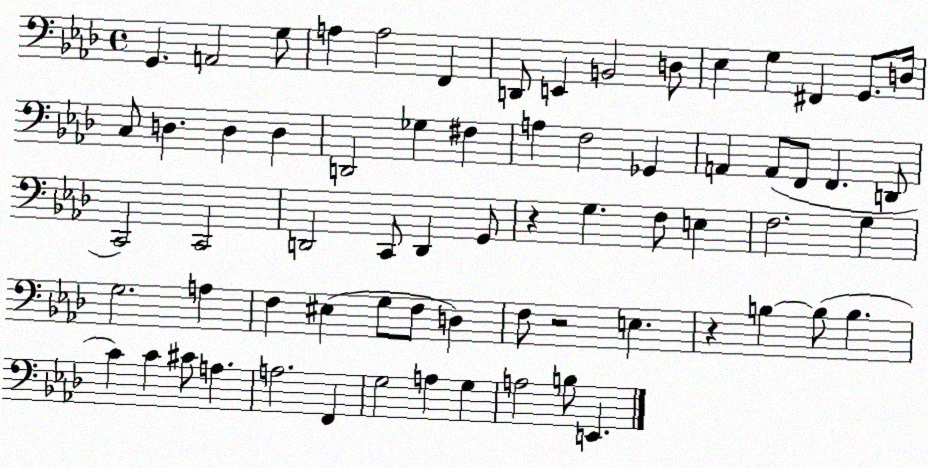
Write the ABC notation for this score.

X:1
T:
M:C
L:1/8
K:Ab clef=bass
G,,3 =A,,4 G, | =A,2 =A,4 F,,2 | =D,, =E,,2 =B,,4 =D, | E,2 G,2 ^F,,2 G,,3/2 =D,/2 |
C, =D,3 =D,2 =D,2 | =D,,4 _G,2 ^F,2 | =A,2 F,4 _G,,2 | =A,,2 (=A,, F,, F,,3 =D,, |
C,,4) C,,4 | =D,,4 C,, =D,,2 G,, | z2 G,3 F, =E,2 | F,6 G,2 |
G,6 =A,2 | F,2 (^E,2 G, F, =D,2) | F, z4 =E,3 | z2 =B,2- (=B, =B,3 |
C2) C2 ^C =A,3 | =A,6 F,,2 | G,4 =A,2 G,2 | =A,4 =B, =E,,3 |]